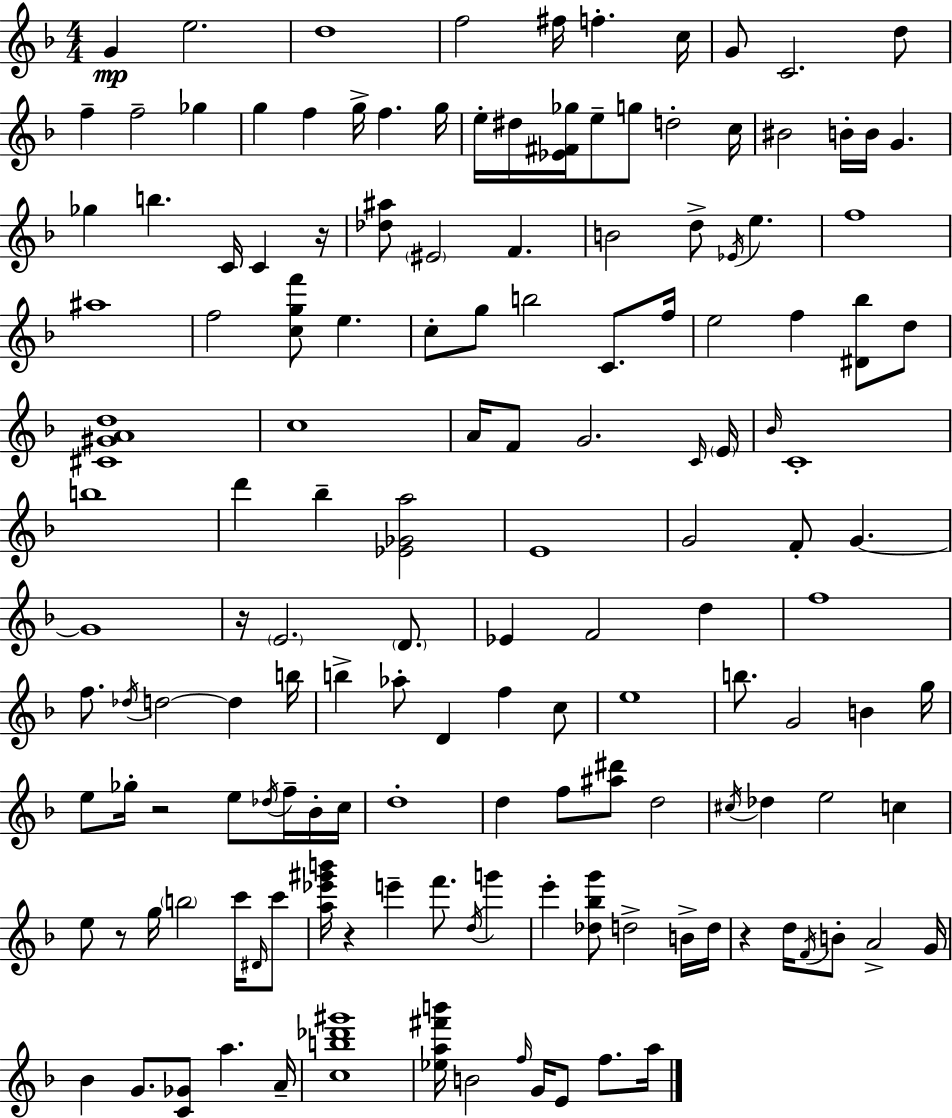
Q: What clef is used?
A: treble